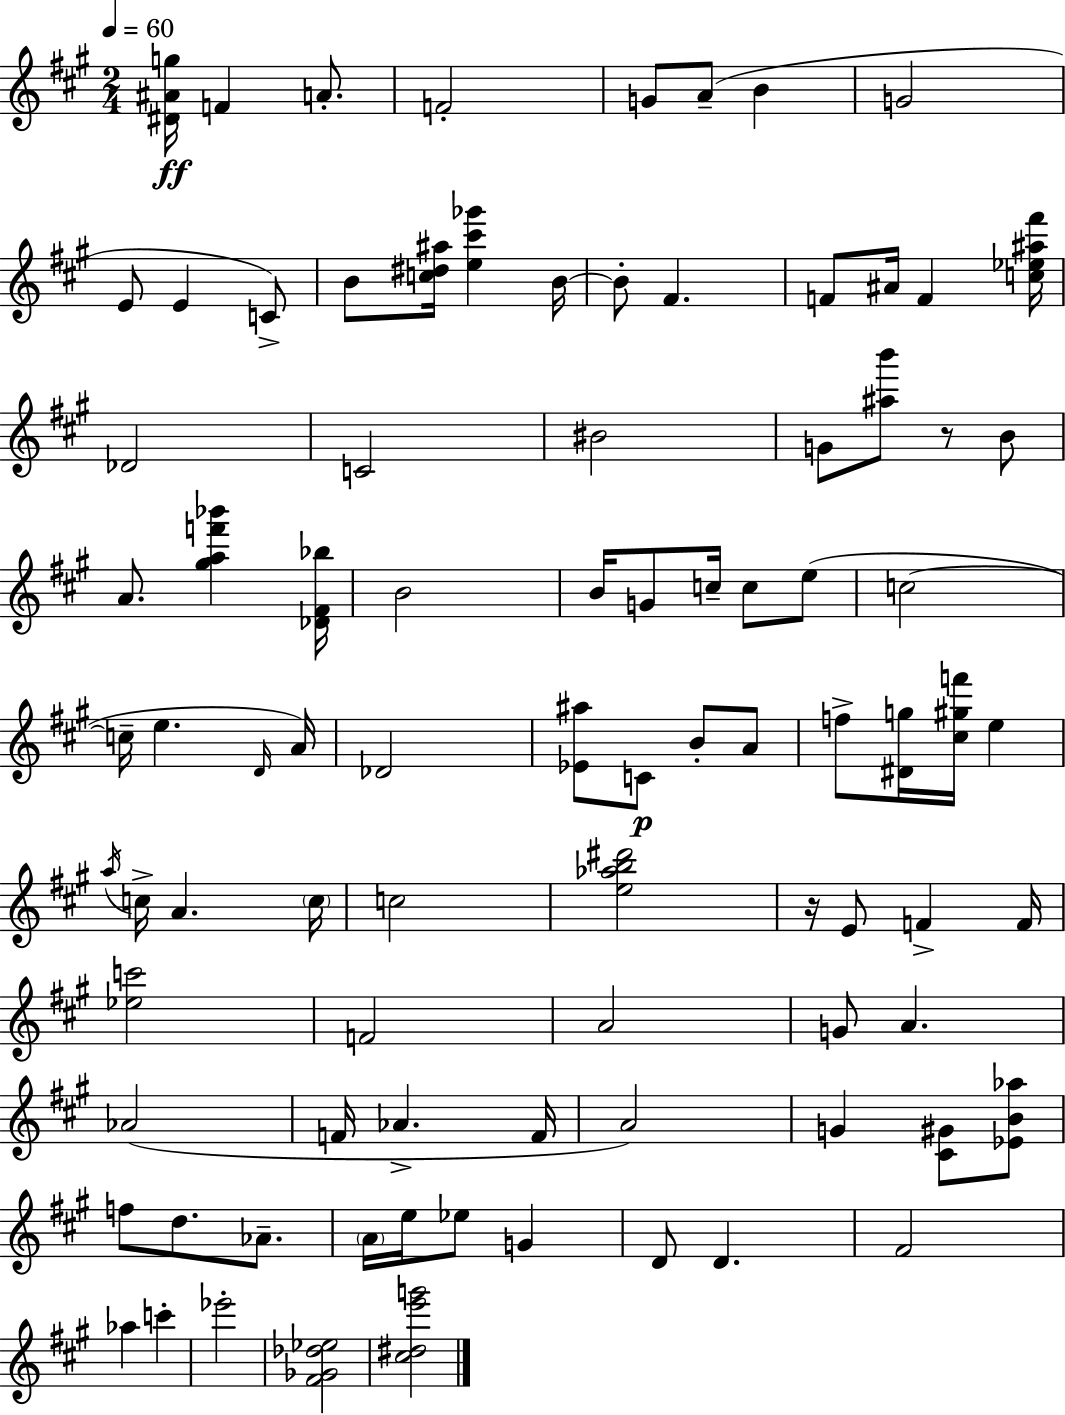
{
  \clef treble
  \numericTimeSignature
  \time 2/4
  \key a \major
  \tempo 4 = 60
  <dis' ais' g''>16\ff f'4 a'8.-. | f'2-. | g'8 a'8--( b'4 | g'2 | \break e'8 e'4 c'8->) | b'8 <c'' dis'' ais''>16 <e'' cis''' ges'''>4 b'16~ | b'8-. fis'4. | f'8 ais'16 f'4 <c'' ees'' ais'' fis'''>16 | \break des'2 | c'2 | bis'2 | g'8 <ais'' b'''>8 r8 b'8 | \break a'8. <gis'' a'' f''' bes'''>4 <des' fis' bes''>16 | b'2 | b'16 g'8 c''16-- c''8 e''8( | c''2~ | \break c''16-- e''4. \grace { d'16 } a'16) | des'2 | <ees' ais''>8 c'8\p b'8-. a'8 | f''8-> <dis' g''>16 <cis'' gis'' f'''>16 e''4 | \break \acciaccatura { a''16 } c''16-> a'4. \parenthesize c''16 | c''2 | <e'' aes'' b'' dis'''>2 | r16 e'8 f'4-> f'16 | \break <ees'' c'''>2 | f'2 | a'2 | g'8 a'4. | \break aes'2( | f'16 aes'4.-> f'16 | a'2) | g'4 <cis' gis'>8 <ees' b' aes''>8 | \break f''8 d''8. aes'8.-- | \parenthesize a'16 e''16 ees''8 g'4 | d'8 d'4. | fis'2 | \break aes''4 c'''4-. | ees'''2-. | <fis' ges' des'' ees''>2 | <cis'' dis'' e''' g'''>2 | \break \bar "|."
}